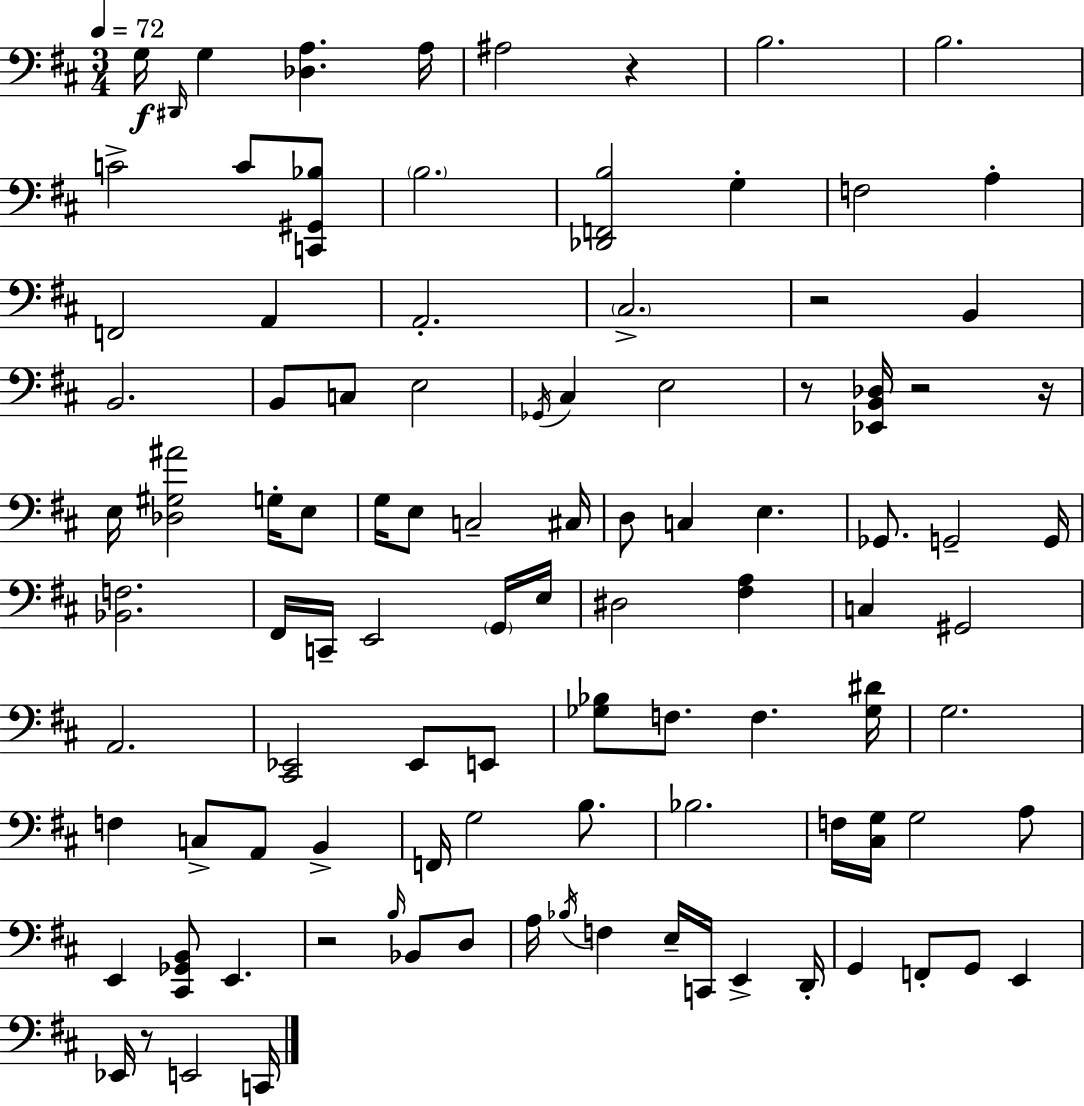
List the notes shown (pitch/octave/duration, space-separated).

G3/s {D#2/s} G3/q [Db3,A3]/q. A3/s A#3/h R/q B3/h. B3/h. C4/h C4/e [C2,G#2,Bb3]/e B3/h. [Db2,F2,B3]/h G3/q F3/h A3/q F2/h A2/q A2/h. C#3/h. R/h B2/q B2/h. B2/e C3/e E3/h {Gb2/s} C#3/q E3/h R/e [Eb2,B2,Db3]/s R/h R/s E3/s [Db3,G#3,A#4]/h G3/s E3/e G3/s E3/e C3/h C#3/s D3/e C3/q E3/q. Gb2/e. G2/h G2/s [Bb2,F3]/h. F#2/s C2/s E2/h G2/s E3/s D#3/h [F#3,A3]/q C3/q G#2/h A2/h. [C#2,Eb2]/h Eb2/e E2/e [Gb3,Bb3]/e F3/e. F3/q. [Gb3,D#4]/s G3/h. F3/q C3/e A2/e B2/q F2/s G3/h B3/e. Bb3/h. F3/s [C#3,G3]/s G3/h A3/e E2/q [C#2,Gb2,B2]/e E2/q. R/h {B3/s} Bb2/e D3/e A3/s {Bb3/s} F3/q E3/s C2/s E2/q D2/s G2/q F2/e G2/e E2/q Eb2/s R/e E2/h C2/s